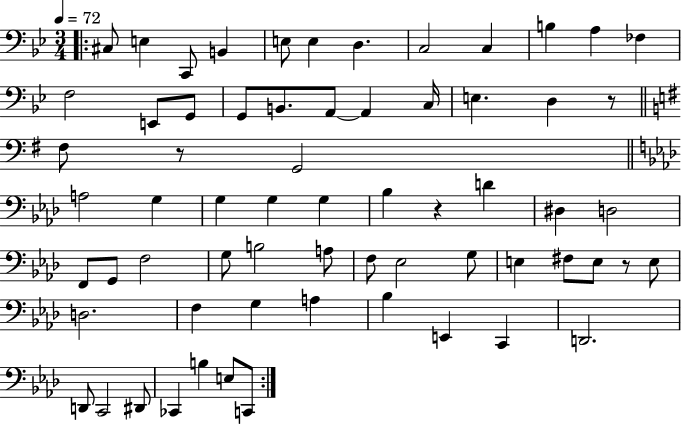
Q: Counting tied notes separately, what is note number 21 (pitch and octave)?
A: E3